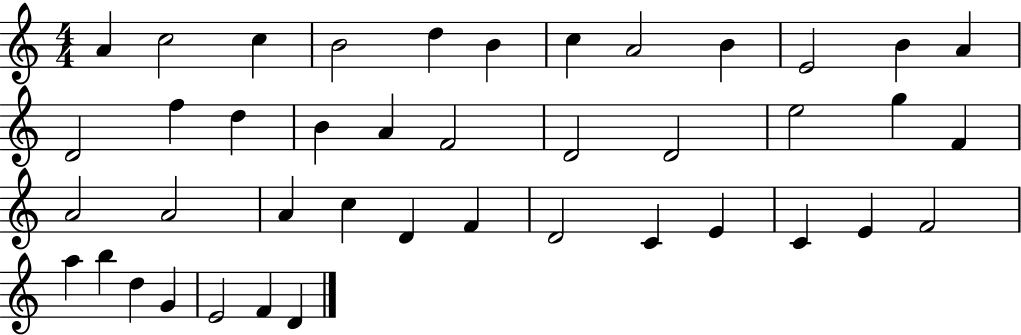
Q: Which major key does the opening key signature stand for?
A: C major